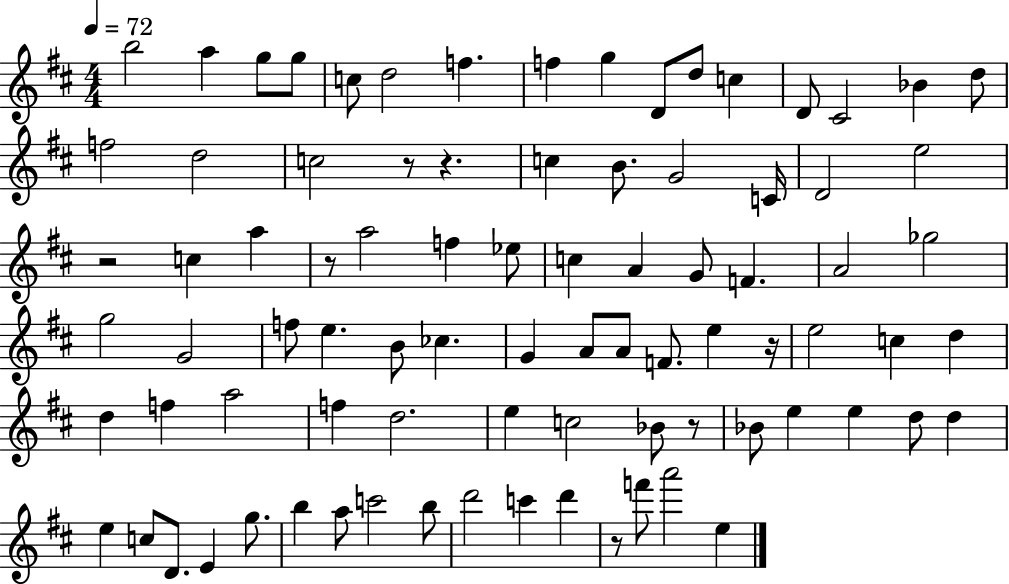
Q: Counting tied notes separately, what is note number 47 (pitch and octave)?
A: E5